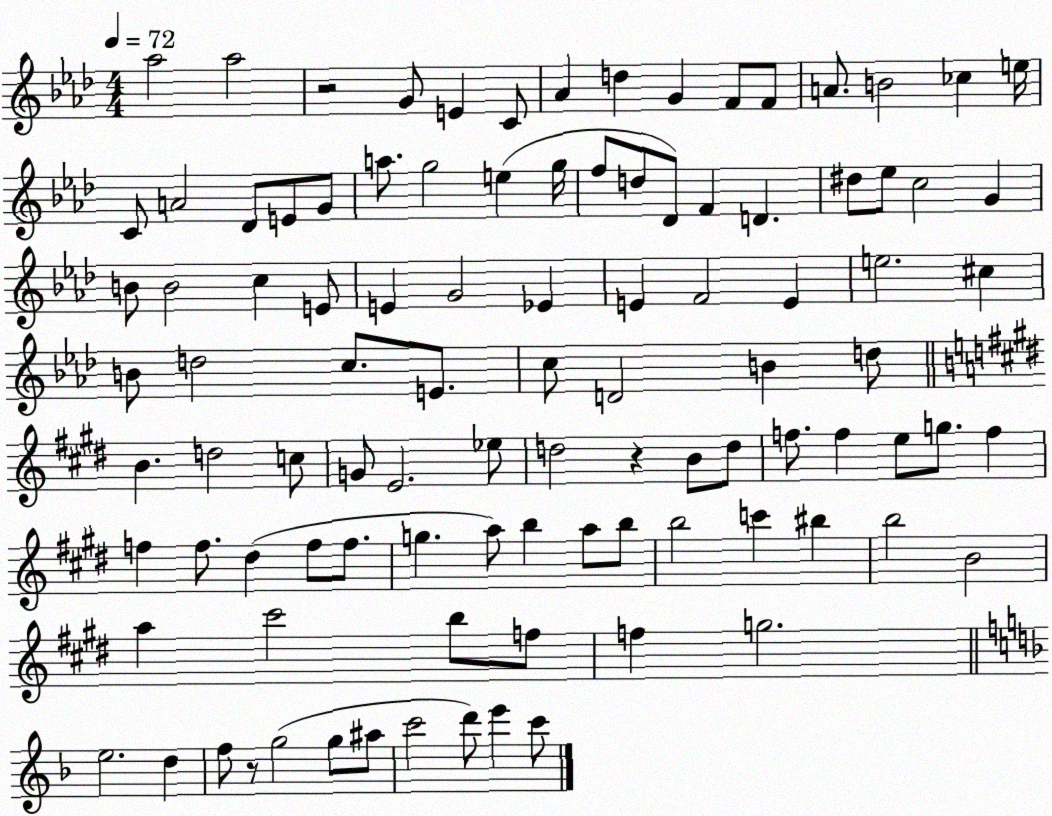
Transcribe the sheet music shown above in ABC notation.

X:1
T:
M:4/4
L:1/8
Q:1/4=72
K:Ab
a4 a4 | z4 G =E2 C | A2 =d2 G2 F F | =A3/2 =B4 _c2 =e/2 |
C =A4 D =E G | =a3/2 g4 (=e2 g/2 | f =d _D) F2 =D3 | ^d e c4 G2 |
=B =B4 c2 =E | =E2 G4 _E2 | =E2 F4 =E2 | =e6 ^c2 |
=B =d4 c3/2 =E3/2 | c =D4 =B2 =d ||
K:E
B3 =d4 =c | =G E6 _e | =d4 z2 B =d | =f3/2 =f2 e =g3/2 =f2 |
=f2 =f3/2 (d2 =f =f3/2 | =g3 a) b2 a b | b4 =c'2 ^b2 | b4 B4 |
a2 c'4 b =f | =f2 =g6 ||
K:F
e6 d2 | f z (g4 g ^a | c'4 d') e'2 c' |]